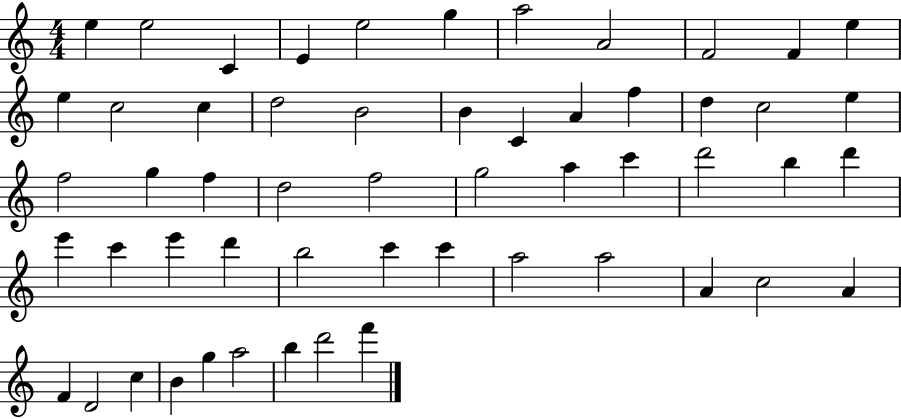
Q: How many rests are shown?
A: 0